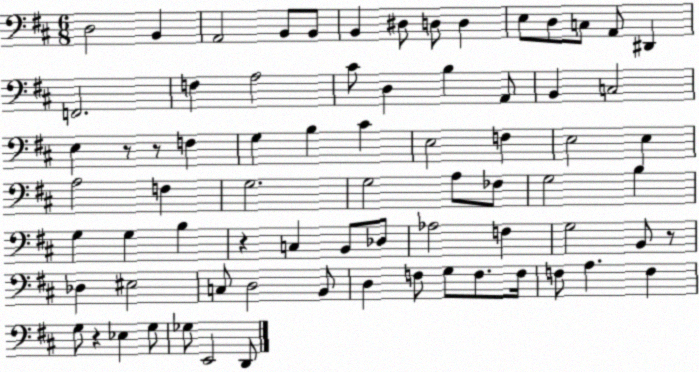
X:1
T:
M:6/8
L:1/8
K:D clef=bass
D,4 B,,2 | A,,4 B,, B,, | B,,2 ^D, =D, =D,2 | E, D, =C, A,, ^D,,2 |
=F,,6 | =F,2 A,4 | C D,2 B,2 A,, | B,,2 =C,4 |
E,2 z z =F,2 | G,2 B,2 C2 | E,4 =F,2 | E,4 E,2 |
A,4 =F,2 | G,6 | G,4 A, _F, | G,4 B,2 |
G,2 G,2 B,2 | z2 =C,2 B,, _D, | _A,4 =F,2 | G,4 B,, z |
_D,2 ^E,4 | =C, D,4 B,, | D,2 =F, G, =F,3/2 =F,/2 | =F, A,3 =F,2 |
G, z2 _E,2 G, | _G, E,,4 D,, |]